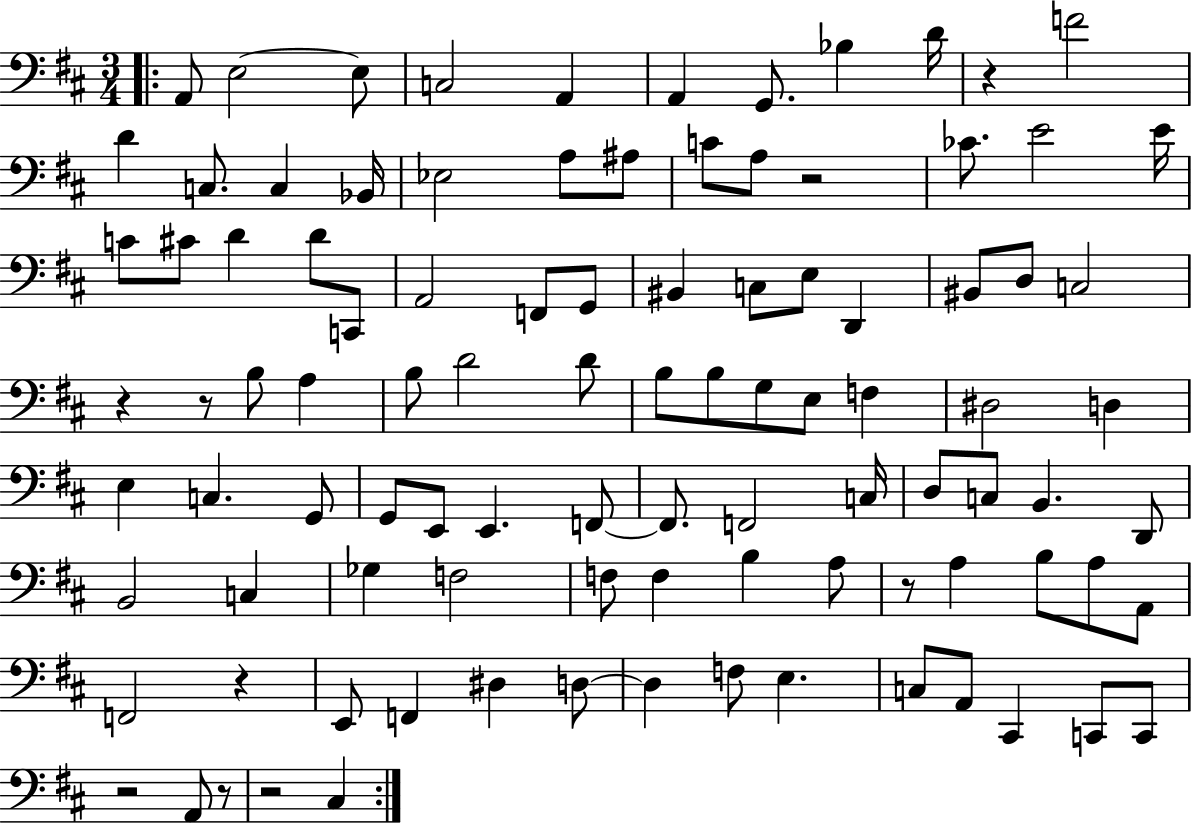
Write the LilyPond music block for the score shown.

{
  \clef bass
  \numericTimeSignature
  \time 3/4
  \key d \major
  \repeat volta 2 { \bar ".|:" a,8 e2~ e8 | c2 a,4 | a,4 g,8. bes4 d'16 | r4 f'2 | \break d'4 c8. c4 bes,16 | ees2 a8 ais8 | c'8 a8 r2 | ces'8. e'2 e'16 | \break c'8 cis'8 d'4 d'8 c,8 | a,2 f,8 g,8 | bis,4 c8 e8 d,4 | bis,8 d8 c2 | \break r4 r8 b8 a4 | b8 d'2 d'8 | b8 b8 g8 e8 f4 | dis2 d4 | \break e4 c4. g,8 | g,8 e,8 e,4. f,8~ | f,8. f,2 c16 | d8 c8 b,4. d,8 | \break b,2 c4 | ges4 f2 | f8 f4 b4 a8 | r8 a4 b8 a8 a,8 | \break f,2 r4 | e,8 f,4 dis4 d8~ | d4 f8 e4. | c8 a,8 cis,4 c,8 c,8 | \break r2 a,8 r8 | r2 cis4 | }
}